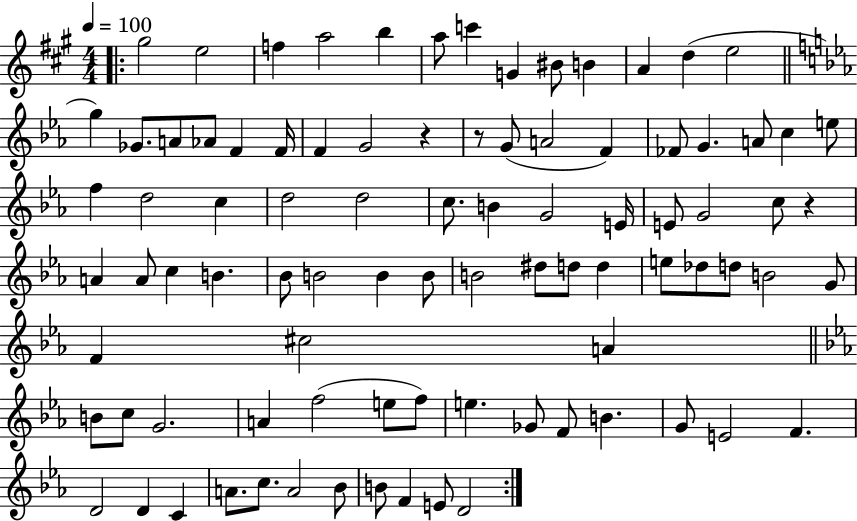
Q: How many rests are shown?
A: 3